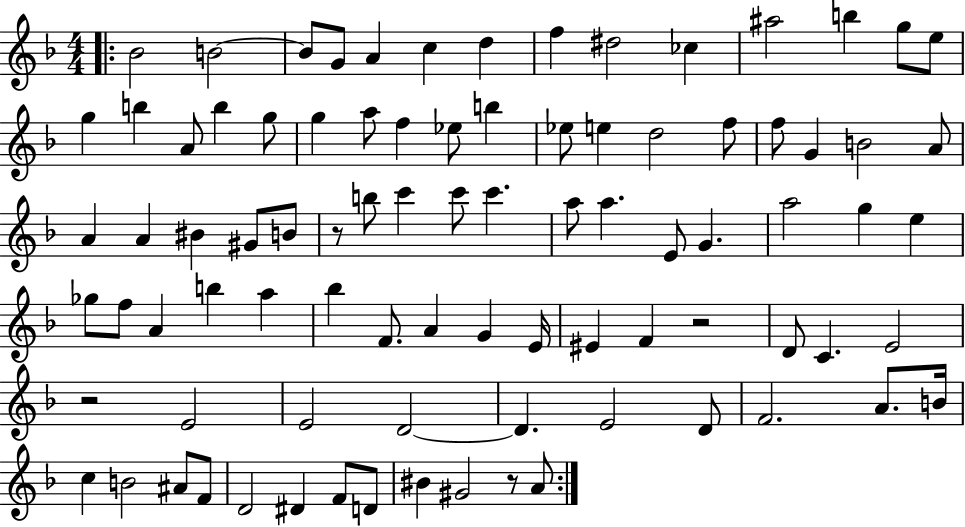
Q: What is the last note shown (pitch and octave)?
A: A4